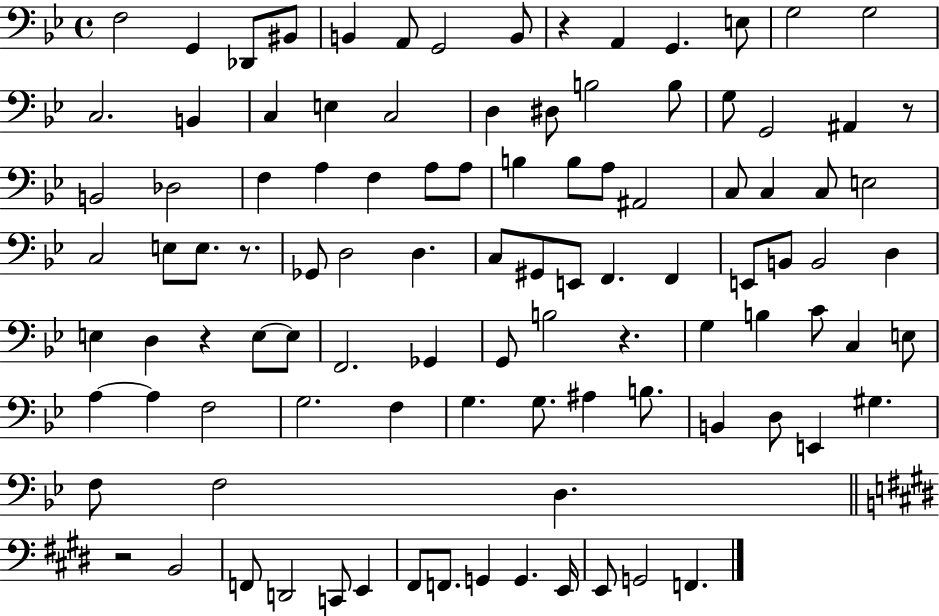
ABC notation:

X:1
T:
M:C
L:1/8
K:Bb clef=bass
F,4 G,,2 _D,, ^B,, | =B,,2 A,, G,,4 =B,, | z2 A,,2 G,,3 =E, | G,4 G,4 |
C,6 =B,,2 | C,2 =E,2 C,4 | D,2 ^D, =B,4 =B, | G, G,,4 ^A,,2 z |
=B,,4 _D,4 | F,2 A,2 F,2 A, A, | =B,2 =B, A, ^A,,4 | C, C,2 C, =E,4 |
C,4 =E, =E,3/2 z3/2 | _G,, D,4 D,3 | C, ^G,, =E,, F,,3 F,,2 | =E,, =B,, =B,,4 D,2 |
=E,2 D,2 z2 =E,- =E, | F,,6 _G,,2 | G,, =B,4 z3 | G,2 =B,2 C C,2 =E, |
A,2- A,2 F,4 | G,6 F,2 | G,3 G,3/2 ^A,2 =B,3/2 | =B,,2 D, =E,,2 ^G,3 |
F, F,4 D,3 ||
K:E clef=bass
z4 B,,4 | =F,, =D,,4 =C,, E,,2 | F,, =F,,3/2 =G,,2 =G,,3 E,,/2 | E,, =G,,4 =F,,3 |]